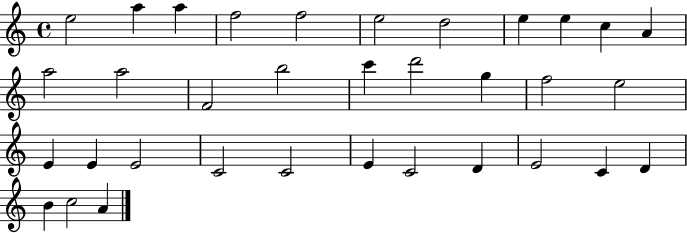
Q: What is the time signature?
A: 4/4